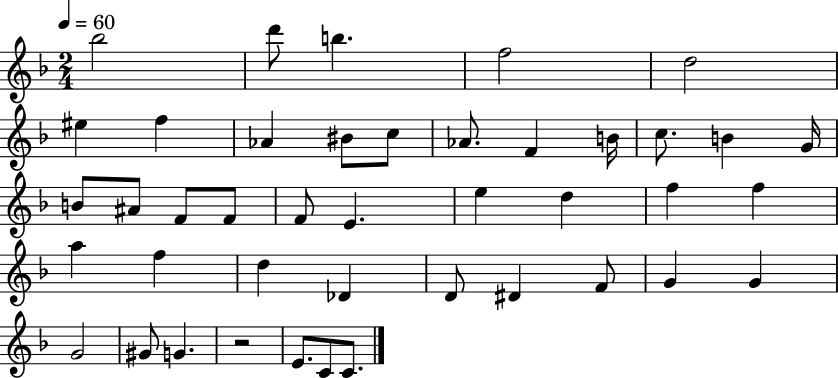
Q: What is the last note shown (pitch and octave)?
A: C4